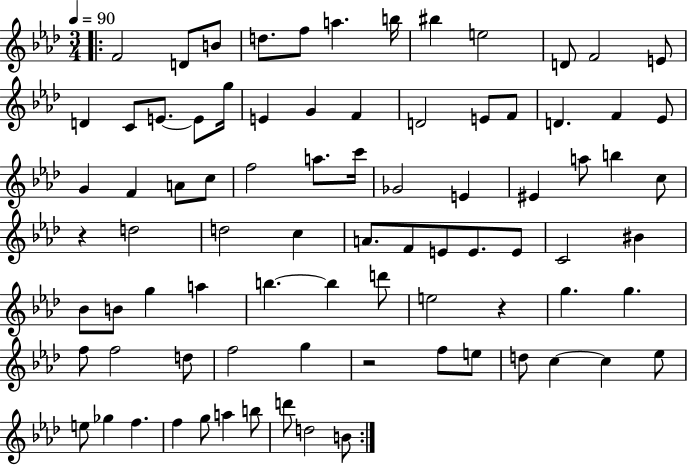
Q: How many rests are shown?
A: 3